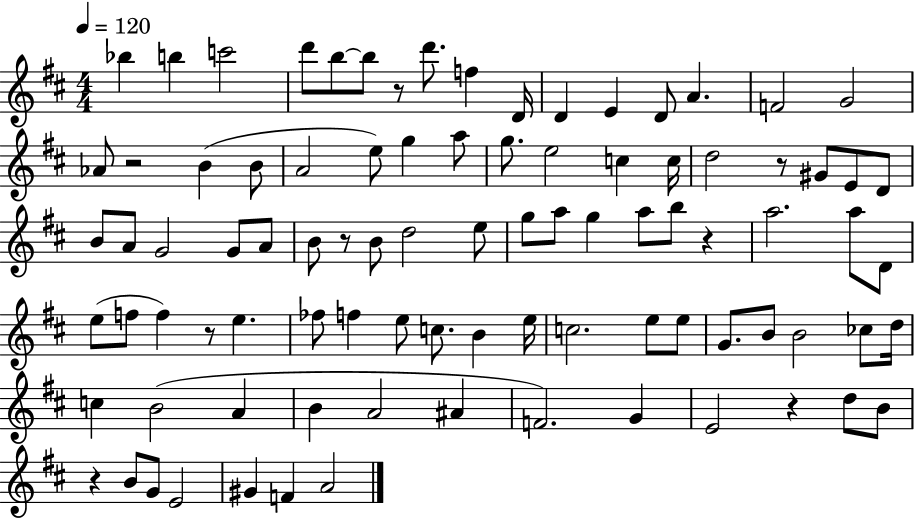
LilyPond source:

{
  \clef treble
  \numericTimeSignature
  \time 4/4
  \key d \major
  \tempo 4 = 120
  bes''4 b''4 c'''2 | d'''8 b''8~ b''8 r8 d'''8. f''4 d'16 | d'4 e'4 d'8 a'4. | f'2 g'2 | \break aes'8 r2 b'4( b'8 | a'2 e''8) g''4 a''8 | g''8. e''2 c''4 c''16 | d''2 r8 gis'8 e'8 d'8 | \break b'8 a'8 g'2 g'8 a'8 | b'8 r8 b'8 d''2 e''8 | g''8 a''8 g''4 a''8 b''8 r4 | a''2. a''8 d'8 | \break e''8( f''8 f''4) r8 e''4. | fes''8 f''4 e''8 c''8. b'4 e''16 | c''2. e''8 e''8 | g'8. b'8 b'2 ces''8 d''16 | \break c''4 b'2( a'4 | b'4 a'2 ais'4 | f'2.) g'4 | e'2 r4 d''8 b'8 | \break r4 b'8 g'8 e'2 | gis'4 f'4 a'2 | \bar "|."
}